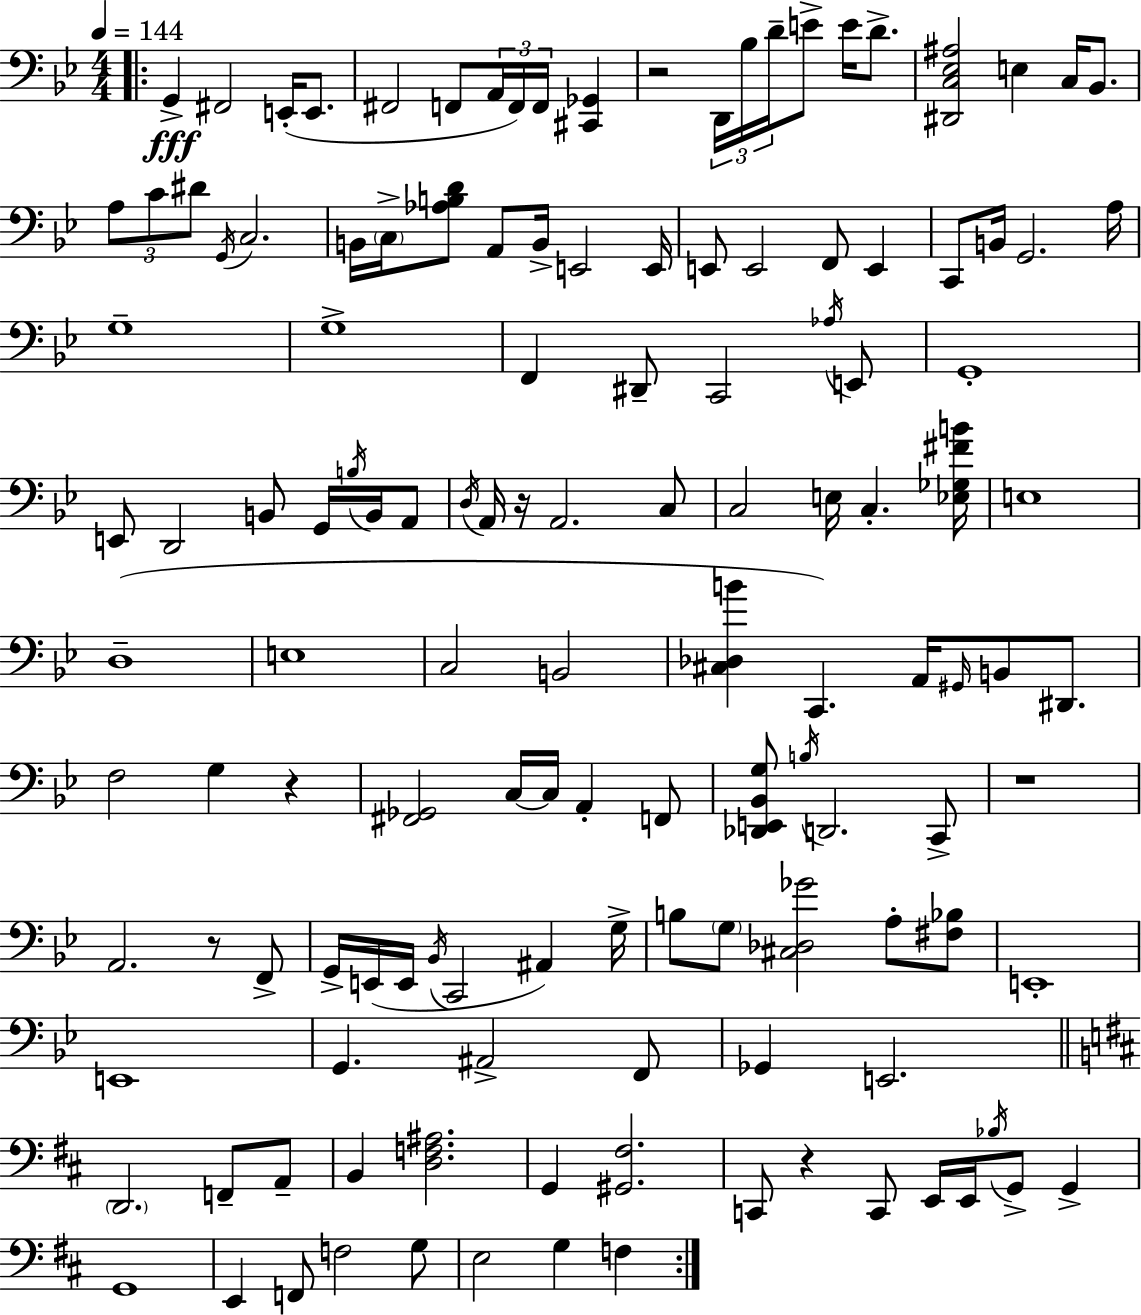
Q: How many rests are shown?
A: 6